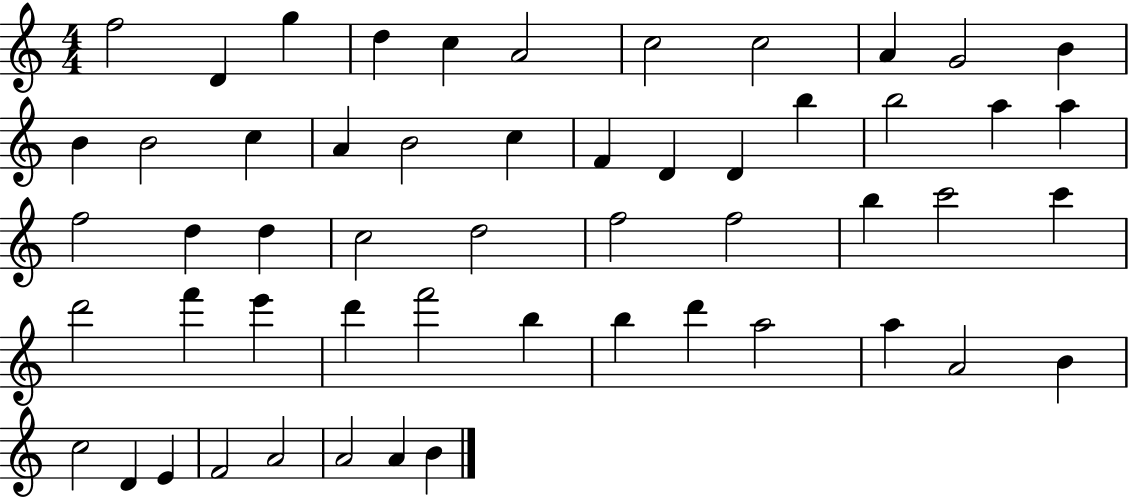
F5/h D4/q G5/q D5/q C5/q A4/h C5/h C5/h A4/q G4/h B4/q B4/q B4/h C5/q A4/q B4/h C5/q F4/q D4/q D4/q B5/q B5/h A5/q A5/q F5/h D5/q D5/q C5/h D5/h F5/h F5/h B5/q C6/h C6/q D6/h F6/q E6/q D6/q F6/h B5/q B5/q D6/q A5/h A5/q A4/h B4/q C5/h D4/q E4/q F4/h A4/h A4/h A4/q B4/q